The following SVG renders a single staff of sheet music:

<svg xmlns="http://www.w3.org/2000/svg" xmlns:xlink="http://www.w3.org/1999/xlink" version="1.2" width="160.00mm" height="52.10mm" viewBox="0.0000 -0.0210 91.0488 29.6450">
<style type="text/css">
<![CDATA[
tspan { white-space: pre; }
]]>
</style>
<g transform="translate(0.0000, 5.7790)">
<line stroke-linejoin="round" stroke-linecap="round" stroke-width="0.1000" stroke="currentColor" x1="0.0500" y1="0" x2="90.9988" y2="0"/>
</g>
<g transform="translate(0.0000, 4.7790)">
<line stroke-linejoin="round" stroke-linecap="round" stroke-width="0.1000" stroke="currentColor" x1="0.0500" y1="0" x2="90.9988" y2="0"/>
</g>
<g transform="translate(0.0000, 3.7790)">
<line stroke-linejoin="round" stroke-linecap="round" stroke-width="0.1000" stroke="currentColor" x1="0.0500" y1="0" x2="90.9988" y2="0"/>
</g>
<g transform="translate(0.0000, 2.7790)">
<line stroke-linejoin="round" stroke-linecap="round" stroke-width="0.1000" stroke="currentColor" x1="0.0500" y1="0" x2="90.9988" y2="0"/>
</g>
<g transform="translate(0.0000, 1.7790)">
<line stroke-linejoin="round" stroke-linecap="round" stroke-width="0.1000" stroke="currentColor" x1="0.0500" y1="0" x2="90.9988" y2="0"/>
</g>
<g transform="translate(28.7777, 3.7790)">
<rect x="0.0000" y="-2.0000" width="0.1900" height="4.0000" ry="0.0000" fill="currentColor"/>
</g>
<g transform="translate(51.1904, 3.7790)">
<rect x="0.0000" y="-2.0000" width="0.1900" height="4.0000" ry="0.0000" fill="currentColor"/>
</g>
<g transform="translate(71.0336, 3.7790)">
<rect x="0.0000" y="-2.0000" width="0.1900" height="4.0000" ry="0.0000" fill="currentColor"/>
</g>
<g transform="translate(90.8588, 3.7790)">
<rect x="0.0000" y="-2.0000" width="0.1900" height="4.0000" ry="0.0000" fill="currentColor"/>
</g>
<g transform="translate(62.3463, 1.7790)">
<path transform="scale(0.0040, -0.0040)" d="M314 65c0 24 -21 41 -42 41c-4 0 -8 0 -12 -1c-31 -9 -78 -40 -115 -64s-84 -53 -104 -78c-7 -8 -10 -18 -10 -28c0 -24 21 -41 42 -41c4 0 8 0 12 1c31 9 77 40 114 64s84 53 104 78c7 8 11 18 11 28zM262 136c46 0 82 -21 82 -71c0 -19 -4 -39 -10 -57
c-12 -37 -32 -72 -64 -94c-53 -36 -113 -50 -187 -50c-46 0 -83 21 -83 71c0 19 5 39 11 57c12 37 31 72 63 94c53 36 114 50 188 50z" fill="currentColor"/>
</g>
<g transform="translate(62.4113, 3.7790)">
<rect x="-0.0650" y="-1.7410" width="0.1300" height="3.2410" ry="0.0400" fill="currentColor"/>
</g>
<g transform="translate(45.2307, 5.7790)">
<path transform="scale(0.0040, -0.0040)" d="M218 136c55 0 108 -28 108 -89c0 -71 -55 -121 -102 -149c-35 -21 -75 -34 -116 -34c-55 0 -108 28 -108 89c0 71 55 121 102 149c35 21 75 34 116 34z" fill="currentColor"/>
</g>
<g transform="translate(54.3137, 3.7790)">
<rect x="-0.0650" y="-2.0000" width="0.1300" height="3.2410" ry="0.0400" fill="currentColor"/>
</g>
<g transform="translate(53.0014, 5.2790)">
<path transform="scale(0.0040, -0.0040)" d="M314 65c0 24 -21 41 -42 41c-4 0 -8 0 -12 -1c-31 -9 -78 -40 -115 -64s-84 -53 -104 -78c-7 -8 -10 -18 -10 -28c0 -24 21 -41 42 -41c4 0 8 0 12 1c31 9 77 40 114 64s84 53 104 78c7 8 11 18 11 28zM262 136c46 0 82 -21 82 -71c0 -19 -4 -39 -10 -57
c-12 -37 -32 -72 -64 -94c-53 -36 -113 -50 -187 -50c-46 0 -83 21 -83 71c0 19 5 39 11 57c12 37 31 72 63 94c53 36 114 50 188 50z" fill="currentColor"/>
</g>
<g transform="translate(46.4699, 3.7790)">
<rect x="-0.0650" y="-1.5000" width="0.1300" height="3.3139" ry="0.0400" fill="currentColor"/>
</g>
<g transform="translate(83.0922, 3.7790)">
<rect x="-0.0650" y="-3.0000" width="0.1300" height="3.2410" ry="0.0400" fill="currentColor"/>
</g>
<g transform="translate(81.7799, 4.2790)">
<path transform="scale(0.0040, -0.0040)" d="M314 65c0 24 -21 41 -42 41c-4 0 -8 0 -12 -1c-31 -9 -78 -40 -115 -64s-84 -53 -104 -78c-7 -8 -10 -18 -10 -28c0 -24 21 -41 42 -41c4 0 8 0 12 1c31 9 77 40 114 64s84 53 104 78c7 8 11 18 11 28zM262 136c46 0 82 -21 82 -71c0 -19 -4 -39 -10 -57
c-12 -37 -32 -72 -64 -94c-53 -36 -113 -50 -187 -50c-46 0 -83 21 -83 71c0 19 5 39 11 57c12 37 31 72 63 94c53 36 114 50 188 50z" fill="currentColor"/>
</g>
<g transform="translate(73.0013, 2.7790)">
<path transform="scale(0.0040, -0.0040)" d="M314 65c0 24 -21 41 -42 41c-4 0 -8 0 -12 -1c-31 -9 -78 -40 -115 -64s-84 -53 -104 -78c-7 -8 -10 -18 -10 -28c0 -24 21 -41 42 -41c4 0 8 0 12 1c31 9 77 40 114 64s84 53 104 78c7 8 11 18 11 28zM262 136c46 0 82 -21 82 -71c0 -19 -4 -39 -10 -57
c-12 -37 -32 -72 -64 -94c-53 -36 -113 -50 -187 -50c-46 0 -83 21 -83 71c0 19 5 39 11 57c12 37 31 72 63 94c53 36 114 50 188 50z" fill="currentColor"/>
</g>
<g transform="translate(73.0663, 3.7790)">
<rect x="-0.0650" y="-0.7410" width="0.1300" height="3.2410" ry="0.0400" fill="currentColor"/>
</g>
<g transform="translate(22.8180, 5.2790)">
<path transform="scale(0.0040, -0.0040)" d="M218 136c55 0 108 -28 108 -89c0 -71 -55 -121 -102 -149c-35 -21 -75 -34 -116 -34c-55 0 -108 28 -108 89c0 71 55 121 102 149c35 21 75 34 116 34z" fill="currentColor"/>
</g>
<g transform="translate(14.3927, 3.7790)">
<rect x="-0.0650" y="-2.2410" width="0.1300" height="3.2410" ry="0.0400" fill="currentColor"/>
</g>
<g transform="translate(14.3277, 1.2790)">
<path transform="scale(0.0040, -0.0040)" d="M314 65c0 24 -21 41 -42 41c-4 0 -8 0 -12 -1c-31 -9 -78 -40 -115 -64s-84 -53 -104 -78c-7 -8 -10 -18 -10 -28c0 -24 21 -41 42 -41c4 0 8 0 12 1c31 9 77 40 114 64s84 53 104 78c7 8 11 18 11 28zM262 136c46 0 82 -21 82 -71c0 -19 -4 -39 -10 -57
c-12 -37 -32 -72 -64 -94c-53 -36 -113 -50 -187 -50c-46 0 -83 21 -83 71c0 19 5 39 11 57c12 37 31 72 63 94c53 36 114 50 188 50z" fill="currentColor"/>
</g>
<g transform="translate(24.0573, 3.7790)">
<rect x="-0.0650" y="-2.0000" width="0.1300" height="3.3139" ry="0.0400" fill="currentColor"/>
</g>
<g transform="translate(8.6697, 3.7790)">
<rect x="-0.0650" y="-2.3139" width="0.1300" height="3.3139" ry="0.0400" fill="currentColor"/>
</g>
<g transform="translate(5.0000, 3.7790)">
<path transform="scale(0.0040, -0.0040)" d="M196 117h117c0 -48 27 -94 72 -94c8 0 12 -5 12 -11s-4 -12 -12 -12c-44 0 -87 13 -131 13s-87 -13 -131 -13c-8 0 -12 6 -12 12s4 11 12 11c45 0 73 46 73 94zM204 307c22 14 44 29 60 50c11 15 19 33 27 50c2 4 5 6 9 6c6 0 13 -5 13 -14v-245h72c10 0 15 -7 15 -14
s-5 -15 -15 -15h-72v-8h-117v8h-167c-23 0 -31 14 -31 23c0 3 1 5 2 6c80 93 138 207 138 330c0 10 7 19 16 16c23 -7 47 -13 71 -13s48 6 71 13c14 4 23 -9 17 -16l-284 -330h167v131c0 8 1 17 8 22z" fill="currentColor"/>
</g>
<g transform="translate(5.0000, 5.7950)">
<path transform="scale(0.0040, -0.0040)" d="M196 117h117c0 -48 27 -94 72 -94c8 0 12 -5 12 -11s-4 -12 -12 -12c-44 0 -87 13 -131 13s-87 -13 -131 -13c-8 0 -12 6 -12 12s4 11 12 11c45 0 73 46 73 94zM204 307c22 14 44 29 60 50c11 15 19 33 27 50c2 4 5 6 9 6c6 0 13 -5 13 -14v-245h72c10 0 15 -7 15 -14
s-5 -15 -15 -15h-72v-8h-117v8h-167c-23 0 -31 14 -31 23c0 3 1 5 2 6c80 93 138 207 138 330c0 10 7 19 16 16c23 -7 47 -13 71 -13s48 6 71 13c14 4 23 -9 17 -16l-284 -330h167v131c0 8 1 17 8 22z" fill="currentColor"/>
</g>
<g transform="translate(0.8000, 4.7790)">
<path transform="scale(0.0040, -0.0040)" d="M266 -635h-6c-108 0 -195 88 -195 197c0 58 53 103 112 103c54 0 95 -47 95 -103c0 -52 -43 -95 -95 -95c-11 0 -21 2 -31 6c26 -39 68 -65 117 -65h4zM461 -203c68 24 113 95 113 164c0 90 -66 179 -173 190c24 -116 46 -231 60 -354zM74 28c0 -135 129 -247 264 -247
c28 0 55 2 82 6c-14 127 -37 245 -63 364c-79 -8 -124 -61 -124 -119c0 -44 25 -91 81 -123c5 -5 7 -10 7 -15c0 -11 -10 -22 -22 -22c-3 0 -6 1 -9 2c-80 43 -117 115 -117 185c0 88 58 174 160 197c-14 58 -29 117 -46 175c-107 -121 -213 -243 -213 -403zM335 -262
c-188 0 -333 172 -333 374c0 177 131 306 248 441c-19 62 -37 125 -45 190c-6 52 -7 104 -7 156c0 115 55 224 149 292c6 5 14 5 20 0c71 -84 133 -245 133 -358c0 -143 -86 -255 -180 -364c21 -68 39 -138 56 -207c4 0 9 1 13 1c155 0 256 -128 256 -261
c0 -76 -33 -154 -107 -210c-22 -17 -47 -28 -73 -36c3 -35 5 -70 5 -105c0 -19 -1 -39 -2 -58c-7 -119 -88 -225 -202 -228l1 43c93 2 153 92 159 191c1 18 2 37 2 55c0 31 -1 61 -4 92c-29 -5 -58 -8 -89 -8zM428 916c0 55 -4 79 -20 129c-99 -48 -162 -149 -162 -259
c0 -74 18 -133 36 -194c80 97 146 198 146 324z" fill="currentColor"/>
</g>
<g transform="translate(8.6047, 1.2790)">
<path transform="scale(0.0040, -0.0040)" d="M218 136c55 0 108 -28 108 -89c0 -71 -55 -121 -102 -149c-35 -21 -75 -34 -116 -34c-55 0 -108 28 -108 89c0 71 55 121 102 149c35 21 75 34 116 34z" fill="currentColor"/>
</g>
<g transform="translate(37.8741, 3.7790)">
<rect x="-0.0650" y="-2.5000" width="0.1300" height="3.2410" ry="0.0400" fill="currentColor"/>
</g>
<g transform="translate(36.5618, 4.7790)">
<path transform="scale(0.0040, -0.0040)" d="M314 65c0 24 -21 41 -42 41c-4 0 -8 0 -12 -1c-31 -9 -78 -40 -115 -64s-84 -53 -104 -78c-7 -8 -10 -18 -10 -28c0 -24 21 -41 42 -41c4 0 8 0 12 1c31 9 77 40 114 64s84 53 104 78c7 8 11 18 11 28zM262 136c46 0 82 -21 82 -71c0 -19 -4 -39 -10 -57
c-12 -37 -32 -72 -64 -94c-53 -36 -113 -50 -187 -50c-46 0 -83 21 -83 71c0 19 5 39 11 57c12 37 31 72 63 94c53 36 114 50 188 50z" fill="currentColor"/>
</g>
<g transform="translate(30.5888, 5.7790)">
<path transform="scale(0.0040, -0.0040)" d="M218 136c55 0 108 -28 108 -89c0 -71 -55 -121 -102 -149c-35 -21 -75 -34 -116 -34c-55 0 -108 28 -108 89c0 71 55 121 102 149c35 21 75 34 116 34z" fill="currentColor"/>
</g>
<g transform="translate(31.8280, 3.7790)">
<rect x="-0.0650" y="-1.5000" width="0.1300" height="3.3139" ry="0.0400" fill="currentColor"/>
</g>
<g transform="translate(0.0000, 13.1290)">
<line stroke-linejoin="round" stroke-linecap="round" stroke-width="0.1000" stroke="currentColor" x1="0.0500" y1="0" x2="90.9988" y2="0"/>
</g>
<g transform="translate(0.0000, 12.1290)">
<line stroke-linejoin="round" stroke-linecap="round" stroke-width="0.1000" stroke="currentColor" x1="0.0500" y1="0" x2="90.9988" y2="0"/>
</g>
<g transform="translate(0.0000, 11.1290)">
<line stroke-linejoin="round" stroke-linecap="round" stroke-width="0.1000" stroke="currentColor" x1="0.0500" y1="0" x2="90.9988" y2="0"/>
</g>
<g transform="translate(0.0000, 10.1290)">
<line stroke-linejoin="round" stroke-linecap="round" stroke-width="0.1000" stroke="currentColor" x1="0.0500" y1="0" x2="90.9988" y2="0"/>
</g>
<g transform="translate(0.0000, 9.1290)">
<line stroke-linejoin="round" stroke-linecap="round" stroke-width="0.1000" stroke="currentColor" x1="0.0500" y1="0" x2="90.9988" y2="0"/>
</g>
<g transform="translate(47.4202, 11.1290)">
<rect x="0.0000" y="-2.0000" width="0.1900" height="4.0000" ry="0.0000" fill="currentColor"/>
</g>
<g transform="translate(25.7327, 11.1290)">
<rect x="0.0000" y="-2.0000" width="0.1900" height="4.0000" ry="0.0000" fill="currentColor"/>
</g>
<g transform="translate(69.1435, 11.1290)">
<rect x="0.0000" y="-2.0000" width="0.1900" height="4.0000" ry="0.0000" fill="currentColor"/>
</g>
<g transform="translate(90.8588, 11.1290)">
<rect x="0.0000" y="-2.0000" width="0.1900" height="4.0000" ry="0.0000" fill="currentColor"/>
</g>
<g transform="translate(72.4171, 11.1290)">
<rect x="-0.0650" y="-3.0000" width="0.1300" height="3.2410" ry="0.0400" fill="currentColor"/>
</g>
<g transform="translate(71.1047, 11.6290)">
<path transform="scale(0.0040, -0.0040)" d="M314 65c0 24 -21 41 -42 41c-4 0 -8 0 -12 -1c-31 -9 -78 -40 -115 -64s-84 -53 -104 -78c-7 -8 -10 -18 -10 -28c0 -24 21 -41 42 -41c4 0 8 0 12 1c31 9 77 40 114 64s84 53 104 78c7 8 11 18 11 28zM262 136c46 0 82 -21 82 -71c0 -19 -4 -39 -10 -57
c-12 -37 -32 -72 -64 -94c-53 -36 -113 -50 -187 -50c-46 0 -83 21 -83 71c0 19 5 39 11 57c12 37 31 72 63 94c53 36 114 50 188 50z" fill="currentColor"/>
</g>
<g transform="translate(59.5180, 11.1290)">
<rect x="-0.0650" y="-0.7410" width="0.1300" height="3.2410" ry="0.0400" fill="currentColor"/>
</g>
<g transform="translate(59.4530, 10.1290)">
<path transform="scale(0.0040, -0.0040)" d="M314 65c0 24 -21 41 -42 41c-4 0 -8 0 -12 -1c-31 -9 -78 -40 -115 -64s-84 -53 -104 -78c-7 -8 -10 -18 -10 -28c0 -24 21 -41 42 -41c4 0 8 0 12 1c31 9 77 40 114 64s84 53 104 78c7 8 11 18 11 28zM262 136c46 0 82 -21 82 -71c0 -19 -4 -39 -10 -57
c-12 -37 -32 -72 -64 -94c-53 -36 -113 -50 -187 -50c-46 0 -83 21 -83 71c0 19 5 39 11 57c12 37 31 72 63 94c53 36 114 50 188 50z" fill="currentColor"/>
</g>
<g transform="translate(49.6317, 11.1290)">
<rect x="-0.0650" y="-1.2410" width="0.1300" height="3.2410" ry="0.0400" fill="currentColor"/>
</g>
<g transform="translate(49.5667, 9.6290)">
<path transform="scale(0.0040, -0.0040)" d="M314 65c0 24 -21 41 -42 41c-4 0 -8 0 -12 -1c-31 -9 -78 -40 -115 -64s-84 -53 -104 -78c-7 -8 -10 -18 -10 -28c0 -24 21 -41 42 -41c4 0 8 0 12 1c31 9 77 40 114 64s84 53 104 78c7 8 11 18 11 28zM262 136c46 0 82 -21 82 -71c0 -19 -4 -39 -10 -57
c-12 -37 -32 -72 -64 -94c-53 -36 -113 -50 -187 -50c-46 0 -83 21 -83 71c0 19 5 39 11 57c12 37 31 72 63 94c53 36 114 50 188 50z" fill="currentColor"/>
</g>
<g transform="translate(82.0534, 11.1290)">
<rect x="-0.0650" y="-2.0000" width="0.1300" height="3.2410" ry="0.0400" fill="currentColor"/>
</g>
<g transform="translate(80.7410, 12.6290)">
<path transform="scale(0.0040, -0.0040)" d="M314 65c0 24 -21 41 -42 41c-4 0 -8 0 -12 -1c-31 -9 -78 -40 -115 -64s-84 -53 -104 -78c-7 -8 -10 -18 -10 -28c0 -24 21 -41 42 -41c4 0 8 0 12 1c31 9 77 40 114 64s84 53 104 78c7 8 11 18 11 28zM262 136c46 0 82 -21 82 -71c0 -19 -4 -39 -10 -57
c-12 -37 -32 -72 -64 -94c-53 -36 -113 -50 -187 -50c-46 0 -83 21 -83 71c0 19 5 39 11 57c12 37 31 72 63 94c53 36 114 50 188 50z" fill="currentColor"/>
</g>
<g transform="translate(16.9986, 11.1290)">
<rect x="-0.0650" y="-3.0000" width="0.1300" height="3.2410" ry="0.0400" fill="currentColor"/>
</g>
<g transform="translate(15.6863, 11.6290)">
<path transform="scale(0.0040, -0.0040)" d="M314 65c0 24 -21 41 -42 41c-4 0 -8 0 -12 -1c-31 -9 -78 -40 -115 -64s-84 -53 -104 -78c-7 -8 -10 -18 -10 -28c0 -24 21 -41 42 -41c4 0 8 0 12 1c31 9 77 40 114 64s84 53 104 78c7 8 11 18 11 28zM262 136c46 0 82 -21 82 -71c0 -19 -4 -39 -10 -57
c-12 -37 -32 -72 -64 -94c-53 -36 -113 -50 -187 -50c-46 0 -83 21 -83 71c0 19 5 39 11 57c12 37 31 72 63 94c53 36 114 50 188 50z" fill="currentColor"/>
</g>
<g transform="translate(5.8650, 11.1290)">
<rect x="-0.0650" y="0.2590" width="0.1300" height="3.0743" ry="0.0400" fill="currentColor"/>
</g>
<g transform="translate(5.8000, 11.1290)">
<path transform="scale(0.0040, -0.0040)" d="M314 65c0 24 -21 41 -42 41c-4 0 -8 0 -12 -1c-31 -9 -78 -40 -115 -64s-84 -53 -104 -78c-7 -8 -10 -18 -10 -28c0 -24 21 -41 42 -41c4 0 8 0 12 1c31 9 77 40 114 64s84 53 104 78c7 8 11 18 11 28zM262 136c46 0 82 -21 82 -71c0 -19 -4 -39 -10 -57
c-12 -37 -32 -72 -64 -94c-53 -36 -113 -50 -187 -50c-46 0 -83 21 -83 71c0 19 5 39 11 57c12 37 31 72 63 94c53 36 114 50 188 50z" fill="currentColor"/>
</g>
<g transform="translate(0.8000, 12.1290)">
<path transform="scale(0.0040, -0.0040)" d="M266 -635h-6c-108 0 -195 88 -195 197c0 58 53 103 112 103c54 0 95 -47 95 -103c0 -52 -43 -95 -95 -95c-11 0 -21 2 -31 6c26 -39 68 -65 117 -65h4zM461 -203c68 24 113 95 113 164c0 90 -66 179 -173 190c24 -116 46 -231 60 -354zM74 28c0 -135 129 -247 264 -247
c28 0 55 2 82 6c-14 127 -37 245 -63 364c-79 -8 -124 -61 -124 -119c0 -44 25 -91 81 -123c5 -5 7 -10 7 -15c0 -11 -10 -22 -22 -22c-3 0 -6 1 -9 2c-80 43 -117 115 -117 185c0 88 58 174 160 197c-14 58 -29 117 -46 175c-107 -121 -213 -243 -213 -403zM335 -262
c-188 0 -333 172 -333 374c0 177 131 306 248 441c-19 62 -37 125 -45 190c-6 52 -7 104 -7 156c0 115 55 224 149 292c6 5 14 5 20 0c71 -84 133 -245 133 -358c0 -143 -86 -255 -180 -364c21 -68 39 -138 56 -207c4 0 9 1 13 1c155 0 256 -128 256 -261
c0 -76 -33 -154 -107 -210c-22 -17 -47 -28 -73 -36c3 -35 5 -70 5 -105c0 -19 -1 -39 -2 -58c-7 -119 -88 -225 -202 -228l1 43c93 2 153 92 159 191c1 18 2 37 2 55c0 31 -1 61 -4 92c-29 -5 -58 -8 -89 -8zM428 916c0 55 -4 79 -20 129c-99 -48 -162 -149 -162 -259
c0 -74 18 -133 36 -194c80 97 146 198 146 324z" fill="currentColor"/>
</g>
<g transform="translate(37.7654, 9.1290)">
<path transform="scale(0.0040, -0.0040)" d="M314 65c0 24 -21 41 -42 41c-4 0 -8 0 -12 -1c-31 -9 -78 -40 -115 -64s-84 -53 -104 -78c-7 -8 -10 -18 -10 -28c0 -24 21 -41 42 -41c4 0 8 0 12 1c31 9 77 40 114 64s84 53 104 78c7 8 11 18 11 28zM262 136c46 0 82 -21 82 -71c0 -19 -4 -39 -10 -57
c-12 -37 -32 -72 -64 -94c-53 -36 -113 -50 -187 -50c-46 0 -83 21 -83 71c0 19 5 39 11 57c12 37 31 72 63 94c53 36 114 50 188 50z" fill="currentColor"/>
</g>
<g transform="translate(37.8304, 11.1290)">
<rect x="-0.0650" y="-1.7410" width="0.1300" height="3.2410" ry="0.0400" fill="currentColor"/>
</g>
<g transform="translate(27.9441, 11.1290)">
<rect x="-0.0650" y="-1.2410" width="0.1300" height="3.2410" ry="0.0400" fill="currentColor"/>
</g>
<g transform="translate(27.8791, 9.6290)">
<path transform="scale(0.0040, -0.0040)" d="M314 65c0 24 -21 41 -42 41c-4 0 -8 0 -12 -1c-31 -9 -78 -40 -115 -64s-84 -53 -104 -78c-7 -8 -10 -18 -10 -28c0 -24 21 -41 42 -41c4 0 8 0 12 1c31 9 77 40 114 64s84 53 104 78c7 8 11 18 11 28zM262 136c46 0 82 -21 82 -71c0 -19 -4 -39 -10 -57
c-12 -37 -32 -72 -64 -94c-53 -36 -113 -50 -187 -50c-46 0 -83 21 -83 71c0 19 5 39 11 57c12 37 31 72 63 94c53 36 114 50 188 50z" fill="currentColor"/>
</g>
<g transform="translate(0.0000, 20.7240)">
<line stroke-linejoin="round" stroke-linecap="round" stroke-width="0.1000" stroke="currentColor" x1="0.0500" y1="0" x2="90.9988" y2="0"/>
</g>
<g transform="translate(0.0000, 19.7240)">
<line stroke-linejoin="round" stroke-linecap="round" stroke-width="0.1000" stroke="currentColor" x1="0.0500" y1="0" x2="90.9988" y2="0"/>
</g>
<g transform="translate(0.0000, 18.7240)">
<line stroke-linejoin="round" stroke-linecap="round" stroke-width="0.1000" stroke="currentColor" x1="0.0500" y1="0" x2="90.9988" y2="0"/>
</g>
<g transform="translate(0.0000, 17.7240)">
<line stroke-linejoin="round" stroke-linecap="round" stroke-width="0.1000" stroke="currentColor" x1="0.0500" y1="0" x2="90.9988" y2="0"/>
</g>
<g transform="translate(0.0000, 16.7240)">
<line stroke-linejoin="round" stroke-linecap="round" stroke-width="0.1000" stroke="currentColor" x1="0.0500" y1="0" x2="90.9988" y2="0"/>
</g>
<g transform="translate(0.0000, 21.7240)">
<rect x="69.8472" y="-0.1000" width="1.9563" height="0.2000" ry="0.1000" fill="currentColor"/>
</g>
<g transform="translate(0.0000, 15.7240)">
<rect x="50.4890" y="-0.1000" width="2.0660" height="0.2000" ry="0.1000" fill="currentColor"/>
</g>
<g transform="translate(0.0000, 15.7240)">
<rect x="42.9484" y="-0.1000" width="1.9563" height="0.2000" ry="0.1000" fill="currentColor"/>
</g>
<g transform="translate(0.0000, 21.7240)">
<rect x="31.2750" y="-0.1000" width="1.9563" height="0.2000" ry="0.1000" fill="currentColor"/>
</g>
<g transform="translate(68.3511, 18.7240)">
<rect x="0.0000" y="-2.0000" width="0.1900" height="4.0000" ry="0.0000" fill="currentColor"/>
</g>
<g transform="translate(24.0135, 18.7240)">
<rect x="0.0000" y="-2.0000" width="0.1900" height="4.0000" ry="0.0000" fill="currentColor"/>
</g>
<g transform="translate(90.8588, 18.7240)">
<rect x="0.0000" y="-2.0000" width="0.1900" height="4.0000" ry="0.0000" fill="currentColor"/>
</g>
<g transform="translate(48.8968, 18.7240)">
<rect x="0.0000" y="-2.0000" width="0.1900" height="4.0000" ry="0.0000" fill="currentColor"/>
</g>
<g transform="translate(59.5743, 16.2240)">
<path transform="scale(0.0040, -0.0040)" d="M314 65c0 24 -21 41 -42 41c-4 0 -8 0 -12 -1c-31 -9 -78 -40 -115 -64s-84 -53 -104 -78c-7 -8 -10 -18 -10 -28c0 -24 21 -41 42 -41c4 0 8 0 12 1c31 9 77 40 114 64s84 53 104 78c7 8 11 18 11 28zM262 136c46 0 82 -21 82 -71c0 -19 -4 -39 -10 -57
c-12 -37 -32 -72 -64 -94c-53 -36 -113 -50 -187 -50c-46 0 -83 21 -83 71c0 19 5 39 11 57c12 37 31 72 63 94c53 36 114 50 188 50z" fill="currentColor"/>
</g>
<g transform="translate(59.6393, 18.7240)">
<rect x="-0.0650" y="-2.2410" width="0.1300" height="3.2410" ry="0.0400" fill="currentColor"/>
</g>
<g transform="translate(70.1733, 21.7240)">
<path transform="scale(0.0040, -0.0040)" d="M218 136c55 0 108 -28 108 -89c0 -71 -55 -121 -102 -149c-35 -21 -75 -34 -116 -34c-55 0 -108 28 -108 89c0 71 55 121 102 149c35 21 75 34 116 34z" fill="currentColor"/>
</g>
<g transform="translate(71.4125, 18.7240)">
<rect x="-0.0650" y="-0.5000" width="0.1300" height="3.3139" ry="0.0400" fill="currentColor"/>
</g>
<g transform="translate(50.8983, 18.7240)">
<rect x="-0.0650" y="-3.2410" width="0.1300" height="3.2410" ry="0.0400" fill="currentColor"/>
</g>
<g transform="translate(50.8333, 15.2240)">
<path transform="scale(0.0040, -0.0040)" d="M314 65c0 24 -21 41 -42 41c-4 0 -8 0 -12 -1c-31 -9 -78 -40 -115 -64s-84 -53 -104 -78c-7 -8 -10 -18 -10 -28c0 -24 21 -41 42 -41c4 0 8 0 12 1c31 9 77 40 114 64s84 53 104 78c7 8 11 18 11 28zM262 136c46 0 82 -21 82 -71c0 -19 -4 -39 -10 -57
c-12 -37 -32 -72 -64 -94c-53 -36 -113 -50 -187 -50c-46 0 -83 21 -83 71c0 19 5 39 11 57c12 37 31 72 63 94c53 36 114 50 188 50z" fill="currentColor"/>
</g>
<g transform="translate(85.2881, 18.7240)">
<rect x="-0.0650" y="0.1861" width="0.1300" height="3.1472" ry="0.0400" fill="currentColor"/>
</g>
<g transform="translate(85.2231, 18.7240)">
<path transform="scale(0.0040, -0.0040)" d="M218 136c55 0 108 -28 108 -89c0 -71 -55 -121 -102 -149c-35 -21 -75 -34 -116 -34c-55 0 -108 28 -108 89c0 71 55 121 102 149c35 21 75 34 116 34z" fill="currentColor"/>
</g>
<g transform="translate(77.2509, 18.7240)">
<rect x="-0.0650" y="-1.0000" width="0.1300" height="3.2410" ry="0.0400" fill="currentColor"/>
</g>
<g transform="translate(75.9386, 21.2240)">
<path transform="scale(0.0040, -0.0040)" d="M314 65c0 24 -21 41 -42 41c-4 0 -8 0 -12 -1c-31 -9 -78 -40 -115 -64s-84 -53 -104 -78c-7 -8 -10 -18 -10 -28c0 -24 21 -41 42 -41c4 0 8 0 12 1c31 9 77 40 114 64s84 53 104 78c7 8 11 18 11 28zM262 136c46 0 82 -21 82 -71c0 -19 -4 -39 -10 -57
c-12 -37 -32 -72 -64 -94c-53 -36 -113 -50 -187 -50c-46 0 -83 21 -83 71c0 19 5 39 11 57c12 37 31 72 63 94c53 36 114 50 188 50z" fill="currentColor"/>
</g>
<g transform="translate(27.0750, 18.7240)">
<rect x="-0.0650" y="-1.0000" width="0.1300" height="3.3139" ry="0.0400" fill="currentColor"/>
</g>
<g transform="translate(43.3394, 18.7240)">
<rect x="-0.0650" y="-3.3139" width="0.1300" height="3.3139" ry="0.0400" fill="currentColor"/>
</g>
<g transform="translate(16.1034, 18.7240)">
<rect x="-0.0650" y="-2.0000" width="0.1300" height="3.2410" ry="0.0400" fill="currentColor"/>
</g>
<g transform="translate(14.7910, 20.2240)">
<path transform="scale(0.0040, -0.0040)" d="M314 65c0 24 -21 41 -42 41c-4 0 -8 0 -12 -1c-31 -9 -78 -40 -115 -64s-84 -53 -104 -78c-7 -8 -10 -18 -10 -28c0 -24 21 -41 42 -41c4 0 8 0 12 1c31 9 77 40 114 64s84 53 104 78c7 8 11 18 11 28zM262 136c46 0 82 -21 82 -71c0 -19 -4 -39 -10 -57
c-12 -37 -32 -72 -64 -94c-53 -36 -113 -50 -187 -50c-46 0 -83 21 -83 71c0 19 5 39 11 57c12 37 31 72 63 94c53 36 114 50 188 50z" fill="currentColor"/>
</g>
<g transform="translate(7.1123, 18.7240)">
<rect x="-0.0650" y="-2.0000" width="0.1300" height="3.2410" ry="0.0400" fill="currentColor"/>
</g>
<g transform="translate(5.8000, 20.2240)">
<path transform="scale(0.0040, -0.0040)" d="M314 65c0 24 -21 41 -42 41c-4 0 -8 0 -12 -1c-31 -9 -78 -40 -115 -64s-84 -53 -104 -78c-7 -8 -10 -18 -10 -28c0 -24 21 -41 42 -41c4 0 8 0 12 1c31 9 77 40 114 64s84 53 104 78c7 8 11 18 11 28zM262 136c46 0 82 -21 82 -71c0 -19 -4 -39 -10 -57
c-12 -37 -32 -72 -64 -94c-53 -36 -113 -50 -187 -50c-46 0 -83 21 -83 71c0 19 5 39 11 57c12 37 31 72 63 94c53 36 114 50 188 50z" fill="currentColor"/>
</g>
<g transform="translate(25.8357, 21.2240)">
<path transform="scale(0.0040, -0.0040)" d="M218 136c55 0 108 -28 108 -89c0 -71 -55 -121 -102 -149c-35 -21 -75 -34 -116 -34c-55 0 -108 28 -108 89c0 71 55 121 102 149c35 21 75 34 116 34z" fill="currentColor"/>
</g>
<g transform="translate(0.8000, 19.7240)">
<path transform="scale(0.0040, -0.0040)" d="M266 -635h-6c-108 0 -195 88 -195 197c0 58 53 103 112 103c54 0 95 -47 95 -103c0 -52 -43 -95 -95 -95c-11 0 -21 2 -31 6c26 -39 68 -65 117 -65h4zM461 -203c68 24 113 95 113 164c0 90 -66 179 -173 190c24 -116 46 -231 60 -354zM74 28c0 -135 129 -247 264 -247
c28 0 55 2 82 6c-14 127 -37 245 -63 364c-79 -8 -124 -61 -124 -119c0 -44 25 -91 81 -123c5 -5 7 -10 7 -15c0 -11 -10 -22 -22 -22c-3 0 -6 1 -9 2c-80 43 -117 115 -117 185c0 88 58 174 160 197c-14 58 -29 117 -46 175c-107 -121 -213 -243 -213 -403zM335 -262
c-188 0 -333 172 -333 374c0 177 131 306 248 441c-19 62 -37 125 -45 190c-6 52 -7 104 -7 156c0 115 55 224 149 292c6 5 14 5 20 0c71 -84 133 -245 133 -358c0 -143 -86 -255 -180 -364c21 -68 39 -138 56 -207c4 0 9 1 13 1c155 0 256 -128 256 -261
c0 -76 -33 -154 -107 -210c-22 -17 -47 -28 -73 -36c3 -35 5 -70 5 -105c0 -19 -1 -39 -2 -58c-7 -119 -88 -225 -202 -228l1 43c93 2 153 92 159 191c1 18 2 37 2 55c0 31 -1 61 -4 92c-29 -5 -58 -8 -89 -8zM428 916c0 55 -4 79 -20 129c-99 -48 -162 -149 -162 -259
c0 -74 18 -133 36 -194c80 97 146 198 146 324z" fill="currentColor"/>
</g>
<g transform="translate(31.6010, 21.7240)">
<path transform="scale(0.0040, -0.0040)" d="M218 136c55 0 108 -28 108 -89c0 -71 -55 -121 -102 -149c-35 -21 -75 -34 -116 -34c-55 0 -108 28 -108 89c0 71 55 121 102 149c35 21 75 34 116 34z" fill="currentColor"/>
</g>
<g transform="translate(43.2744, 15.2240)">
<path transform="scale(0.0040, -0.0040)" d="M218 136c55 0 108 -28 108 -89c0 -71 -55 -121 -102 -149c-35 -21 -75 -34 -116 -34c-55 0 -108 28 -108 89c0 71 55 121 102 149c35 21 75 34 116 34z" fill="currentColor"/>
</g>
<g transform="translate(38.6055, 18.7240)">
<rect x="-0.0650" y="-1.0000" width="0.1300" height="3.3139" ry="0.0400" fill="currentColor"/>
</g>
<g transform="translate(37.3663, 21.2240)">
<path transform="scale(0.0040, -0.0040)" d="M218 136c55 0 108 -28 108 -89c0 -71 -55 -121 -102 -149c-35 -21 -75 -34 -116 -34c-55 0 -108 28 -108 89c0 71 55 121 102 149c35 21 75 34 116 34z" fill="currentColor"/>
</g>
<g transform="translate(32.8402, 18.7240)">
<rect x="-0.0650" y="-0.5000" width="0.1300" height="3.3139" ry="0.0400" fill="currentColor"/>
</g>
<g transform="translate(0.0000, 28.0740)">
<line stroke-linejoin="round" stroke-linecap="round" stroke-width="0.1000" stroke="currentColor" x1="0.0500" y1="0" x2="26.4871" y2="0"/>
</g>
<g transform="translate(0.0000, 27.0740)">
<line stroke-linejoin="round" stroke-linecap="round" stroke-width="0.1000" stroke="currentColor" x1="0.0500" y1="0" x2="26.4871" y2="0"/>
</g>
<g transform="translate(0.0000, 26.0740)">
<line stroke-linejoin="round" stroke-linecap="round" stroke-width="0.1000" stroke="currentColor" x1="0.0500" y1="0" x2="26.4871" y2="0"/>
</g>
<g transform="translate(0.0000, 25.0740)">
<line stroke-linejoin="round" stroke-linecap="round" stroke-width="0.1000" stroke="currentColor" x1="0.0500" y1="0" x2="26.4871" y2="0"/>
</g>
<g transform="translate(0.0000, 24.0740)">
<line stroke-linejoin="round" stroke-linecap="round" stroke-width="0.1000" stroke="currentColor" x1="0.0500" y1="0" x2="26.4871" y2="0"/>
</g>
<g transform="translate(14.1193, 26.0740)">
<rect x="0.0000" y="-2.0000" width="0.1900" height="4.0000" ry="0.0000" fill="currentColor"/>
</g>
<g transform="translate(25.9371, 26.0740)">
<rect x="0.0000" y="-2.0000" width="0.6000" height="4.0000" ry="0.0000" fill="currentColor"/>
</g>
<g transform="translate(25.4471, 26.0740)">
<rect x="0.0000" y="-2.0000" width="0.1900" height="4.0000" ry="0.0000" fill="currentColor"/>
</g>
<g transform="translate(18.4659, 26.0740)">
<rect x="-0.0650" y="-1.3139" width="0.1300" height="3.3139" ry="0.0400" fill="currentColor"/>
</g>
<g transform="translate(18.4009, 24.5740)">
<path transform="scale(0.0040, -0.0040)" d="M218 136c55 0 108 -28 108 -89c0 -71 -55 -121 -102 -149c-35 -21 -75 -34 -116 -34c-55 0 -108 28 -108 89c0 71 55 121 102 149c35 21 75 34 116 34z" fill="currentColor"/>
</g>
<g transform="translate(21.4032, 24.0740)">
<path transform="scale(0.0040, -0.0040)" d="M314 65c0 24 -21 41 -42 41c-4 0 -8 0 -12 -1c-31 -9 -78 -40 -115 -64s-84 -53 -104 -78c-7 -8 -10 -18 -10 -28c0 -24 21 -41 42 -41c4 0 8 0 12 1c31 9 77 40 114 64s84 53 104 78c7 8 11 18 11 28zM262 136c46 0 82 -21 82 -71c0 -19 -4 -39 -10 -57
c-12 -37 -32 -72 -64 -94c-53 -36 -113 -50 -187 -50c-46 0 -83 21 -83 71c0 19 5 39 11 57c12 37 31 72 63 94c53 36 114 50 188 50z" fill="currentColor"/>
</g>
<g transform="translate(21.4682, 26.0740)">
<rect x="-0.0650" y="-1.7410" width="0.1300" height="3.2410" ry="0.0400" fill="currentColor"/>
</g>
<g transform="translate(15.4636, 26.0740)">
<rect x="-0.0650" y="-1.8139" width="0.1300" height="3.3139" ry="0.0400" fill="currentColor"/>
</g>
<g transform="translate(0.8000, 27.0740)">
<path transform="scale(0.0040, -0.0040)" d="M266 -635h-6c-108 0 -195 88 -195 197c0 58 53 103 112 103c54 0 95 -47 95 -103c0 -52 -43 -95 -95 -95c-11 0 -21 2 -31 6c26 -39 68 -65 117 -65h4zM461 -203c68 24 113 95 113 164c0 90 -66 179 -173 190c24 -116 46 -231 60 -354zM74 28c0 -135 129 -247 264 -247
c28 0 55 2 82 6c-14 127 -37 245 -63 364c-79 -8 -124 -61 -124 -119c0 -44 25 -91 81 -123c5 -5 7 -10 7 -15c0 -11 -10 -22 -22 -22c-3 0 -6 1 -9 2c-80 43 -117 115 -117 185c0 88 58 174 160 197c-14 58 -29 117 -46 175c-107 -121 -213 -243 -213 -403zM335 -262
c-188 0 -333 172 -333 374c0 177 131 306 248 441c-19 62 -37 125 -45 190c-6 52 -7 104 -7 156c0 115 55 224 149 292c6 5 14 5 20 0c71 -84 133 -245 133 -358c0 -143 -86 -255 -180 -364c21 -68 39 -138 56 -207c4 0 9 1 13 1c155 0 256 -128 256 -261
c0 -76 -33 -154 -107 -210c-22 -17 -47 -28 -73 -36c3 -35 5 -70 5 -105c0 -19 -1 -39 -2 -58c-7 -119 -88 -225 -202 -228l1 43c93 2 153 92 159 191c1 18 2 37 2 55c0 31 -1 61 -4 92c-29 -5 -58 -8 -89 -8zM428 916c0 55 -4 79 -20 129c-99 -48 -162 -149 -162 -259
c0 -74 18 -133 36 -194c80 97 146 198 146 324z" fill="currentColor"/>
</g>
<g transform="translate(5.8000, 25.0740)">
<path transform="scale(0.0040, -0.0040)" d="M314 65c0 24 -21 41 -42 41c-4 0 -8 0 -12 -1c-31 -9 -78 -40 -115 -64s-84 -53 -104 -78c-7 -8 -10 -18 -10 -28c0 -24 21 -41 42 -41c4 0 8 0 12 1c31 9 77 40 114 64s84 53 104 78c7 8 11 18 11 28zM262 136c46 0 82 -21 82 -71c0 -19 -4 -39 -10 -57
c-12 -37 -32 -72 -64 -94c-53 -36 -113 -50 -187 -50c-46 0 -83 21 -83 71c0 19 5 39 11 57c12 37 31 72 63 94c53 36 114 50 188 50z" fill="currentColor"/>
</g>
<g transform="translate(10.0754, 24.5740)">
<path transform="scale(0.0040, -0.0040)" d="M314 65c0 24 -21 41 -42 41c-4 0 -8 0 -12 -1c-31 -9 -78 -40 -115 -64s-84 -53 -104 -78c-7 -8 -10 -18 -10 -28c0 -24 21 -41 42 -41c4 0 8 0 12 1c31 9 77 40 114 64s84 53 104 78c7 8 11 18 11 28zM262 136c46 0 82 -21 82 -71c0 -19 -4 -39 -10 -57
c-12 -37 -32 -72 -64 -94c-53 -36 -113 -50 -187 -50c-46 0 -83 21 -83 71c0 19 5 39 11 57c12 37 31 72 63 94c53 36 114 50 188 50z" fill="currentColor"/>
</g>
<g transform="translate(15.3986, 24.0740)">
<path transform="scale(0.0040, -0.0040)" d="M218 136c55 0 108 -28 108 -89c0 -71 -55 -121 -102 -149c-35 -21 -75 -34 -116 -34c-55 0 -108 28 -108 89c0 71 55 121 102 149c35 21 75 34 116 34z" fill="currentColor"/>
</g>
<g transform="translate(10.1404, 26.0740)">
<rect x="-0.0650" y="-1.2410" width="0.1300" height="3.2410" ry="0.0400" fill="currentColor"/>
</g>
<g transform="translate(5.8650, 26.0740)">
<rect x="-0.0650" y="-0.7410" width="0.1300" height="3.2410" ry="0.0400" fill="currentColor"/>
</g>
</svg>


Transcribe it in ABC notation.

X:1
T:
M:4/4
L:1/8
K:C
g2 g4 F2 | E2 G4 E2 | F4 f4 | d4 A4 |
B4 A4 | e4 f4 | e4 d4 | A4 F4 |
F4 F4 | D2 C2 D2 b2 | b4 g4 | C2 D4 B2 |
d4 e4 | f2 e2 f4 |]